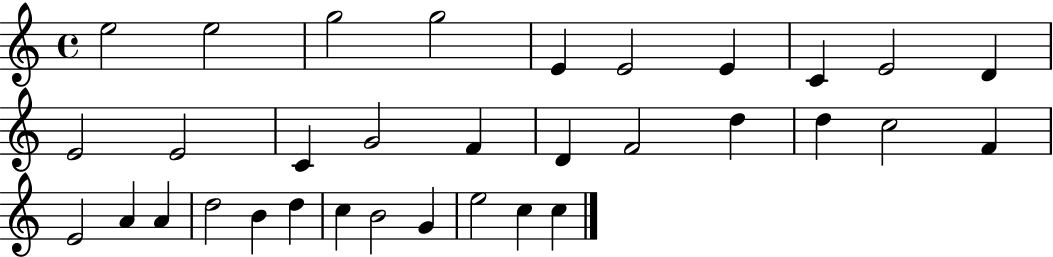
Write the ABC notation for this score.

X:1
T:
M:C
L:1/8
K:C
e4 e4 | g4 g4 | E2 E4 E2 | C2 E4 D2 |
E4 E4 | C2 G4 F2 | D2 F4 d2 | d2 c4 F2 |
E4 A2 A2 | d4 B2 d2 | c2 B4 G2 | e4 c2 c2 |]